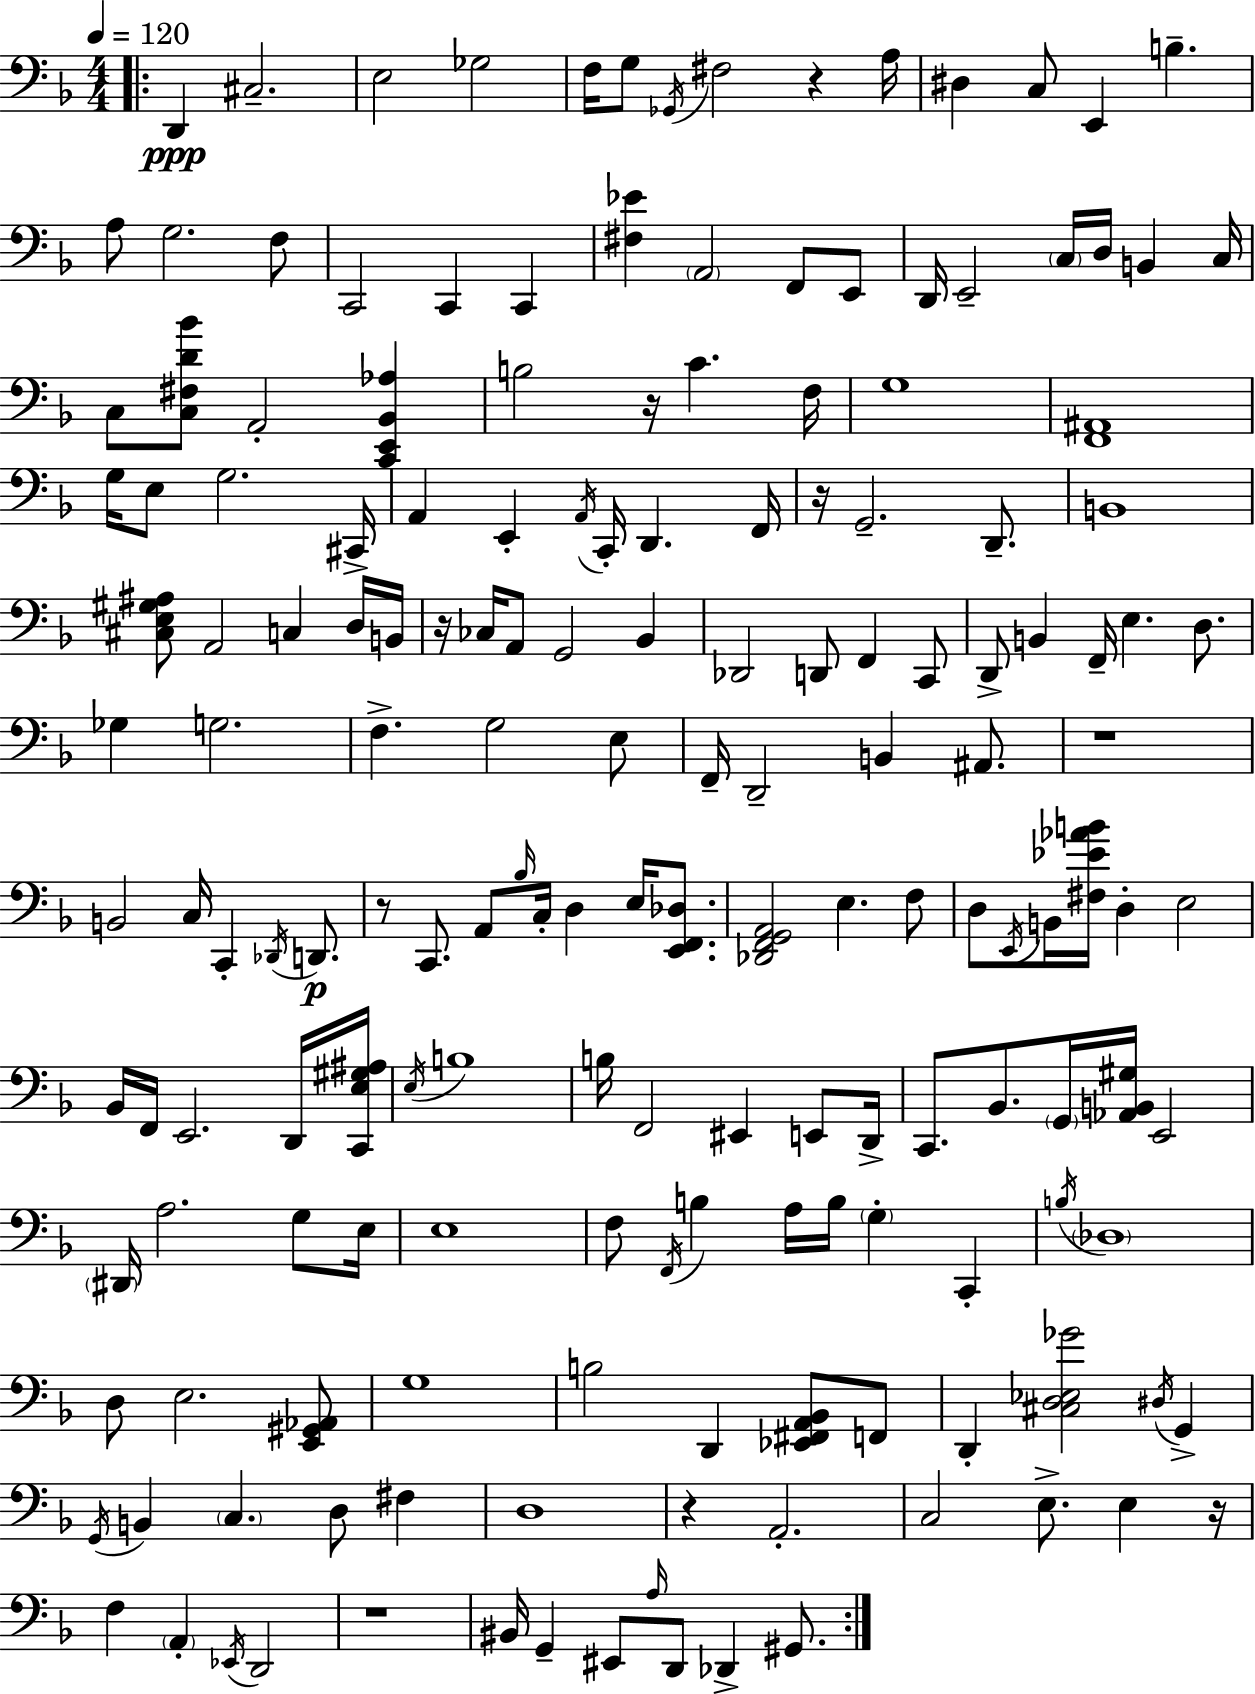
X:1
T:
M:4/4
L:1/8
Q:1/4=120
K:F clef=bass
|: !ppp!D,,2 !tenuto!^C,6 | E,4 _G,4 | F,/2 G, {/_G,,/2} ^F,4 z2 A,/2 | ^D,2 C, E,,2 !tenuto!=B,3 |
A, G,6 F, | C,,4 C,,2 C,,2 | [^F,_E]2 A,,4 =F,, =E,, | D,,/2 !tenuto!E,,4 C,/2 D,/2 =B,,2 C,/2 |
C, [C,^F,DB] .A,,4 [C,,E,,B,,_A,]2 | =B,4 z/2 C3 F,/2 | G,8 | [F,,^A,,]8 |
G,/2 E, G,6 !accent!^C,,/2 | A,,2 .E,,2 {/A,,/2} .C,,/2 D,,3 F,,/2 | z/2 !tenuto!G,,6 !tenuto!D,,3/2 | =B,,8 |
[^C,E,^G,^A,] =A,,4 =C,2 D,/2 =B,,/2 | z/2 _C,/2 A,, G,,4 B,,2 | _D,,4 =D,, F,,2 C,, | !accent!D,, =B,,2 !tenuto!F,,/2 E,3 D,3/2 |
_G,2 =G,6 | !accent!F,3 G,4 E, | !tenuto!F,,/2 !tenuto!D,,4 =B,,2 ^A,,3/2 | z8 |
=B,,4 C,/2 .C,,2 {/_D,,/2} !p!=D,,3/2 | z C,,3/2 A,, {B,/2} .C,/2 D,2 E,/2 [E,,F,,_D,]3/2 | [_D,,F,,G,,A,,]4 E,3 F, | D, {/E,,/2} =B,,/2 [^F,_E_A=B]/2 .D,2 =E,4 |
B,,/2 F,,/2 E,,6 D,,/2 [C,,E,^G,^A,]/2 | {/E,/2} =B,8 | =B,/2 F,,4 ^E,,2 =E,, !accent!D,,/2 | C,,3/2 B,,3/2 G,,/2 [_A,,=B,,^G,]/2 E,,4 |
^D,,/2 A,6 G, E,/2 | E,8 | F, {/F,,/2} =B,2 A,/2 =B,/2 .G,2 .C,,2 | {/=B,/2} _D,8 |
D, E,6 [E,,^G,,_A,,] | G,8 | =B,4 D,,2 [_E,,^F,,A,,_B,,] =F,, | .D,,2 [^C,D,_E,_G]4 {/^D,/2} !accent!=G,,2 |
{/G,,/2} =B,,2 C,3 D, ^F,2 | D,8 | z2 .A,,6 | C,4 !accent!E,3/2 E,2 z/2 |
F,2 .A,,2 {/_E,,/2} D,,4 | z8 | ^B,,/2 !tenuto!G,,2 ^E,, {A,/2} D,, !accent!_D,,2 ^G,,3/2 :|